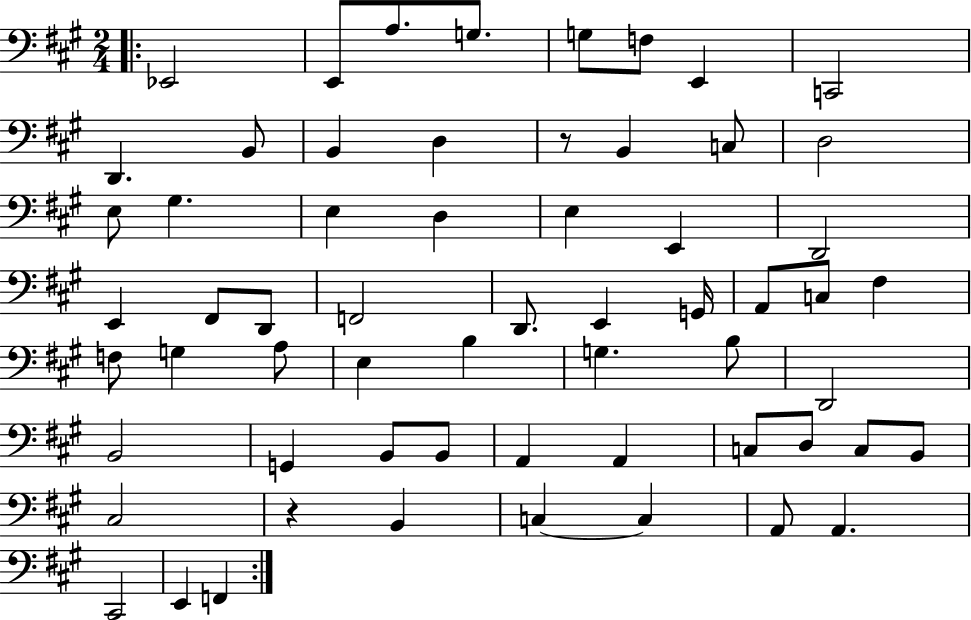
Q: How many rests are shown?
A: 2